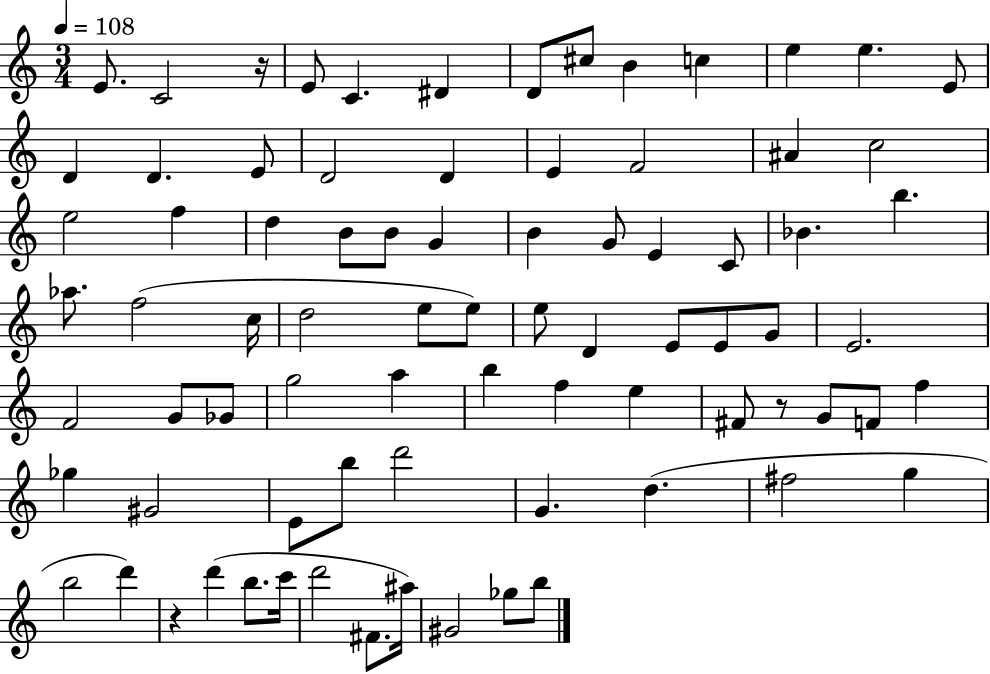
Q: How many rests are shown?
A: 3